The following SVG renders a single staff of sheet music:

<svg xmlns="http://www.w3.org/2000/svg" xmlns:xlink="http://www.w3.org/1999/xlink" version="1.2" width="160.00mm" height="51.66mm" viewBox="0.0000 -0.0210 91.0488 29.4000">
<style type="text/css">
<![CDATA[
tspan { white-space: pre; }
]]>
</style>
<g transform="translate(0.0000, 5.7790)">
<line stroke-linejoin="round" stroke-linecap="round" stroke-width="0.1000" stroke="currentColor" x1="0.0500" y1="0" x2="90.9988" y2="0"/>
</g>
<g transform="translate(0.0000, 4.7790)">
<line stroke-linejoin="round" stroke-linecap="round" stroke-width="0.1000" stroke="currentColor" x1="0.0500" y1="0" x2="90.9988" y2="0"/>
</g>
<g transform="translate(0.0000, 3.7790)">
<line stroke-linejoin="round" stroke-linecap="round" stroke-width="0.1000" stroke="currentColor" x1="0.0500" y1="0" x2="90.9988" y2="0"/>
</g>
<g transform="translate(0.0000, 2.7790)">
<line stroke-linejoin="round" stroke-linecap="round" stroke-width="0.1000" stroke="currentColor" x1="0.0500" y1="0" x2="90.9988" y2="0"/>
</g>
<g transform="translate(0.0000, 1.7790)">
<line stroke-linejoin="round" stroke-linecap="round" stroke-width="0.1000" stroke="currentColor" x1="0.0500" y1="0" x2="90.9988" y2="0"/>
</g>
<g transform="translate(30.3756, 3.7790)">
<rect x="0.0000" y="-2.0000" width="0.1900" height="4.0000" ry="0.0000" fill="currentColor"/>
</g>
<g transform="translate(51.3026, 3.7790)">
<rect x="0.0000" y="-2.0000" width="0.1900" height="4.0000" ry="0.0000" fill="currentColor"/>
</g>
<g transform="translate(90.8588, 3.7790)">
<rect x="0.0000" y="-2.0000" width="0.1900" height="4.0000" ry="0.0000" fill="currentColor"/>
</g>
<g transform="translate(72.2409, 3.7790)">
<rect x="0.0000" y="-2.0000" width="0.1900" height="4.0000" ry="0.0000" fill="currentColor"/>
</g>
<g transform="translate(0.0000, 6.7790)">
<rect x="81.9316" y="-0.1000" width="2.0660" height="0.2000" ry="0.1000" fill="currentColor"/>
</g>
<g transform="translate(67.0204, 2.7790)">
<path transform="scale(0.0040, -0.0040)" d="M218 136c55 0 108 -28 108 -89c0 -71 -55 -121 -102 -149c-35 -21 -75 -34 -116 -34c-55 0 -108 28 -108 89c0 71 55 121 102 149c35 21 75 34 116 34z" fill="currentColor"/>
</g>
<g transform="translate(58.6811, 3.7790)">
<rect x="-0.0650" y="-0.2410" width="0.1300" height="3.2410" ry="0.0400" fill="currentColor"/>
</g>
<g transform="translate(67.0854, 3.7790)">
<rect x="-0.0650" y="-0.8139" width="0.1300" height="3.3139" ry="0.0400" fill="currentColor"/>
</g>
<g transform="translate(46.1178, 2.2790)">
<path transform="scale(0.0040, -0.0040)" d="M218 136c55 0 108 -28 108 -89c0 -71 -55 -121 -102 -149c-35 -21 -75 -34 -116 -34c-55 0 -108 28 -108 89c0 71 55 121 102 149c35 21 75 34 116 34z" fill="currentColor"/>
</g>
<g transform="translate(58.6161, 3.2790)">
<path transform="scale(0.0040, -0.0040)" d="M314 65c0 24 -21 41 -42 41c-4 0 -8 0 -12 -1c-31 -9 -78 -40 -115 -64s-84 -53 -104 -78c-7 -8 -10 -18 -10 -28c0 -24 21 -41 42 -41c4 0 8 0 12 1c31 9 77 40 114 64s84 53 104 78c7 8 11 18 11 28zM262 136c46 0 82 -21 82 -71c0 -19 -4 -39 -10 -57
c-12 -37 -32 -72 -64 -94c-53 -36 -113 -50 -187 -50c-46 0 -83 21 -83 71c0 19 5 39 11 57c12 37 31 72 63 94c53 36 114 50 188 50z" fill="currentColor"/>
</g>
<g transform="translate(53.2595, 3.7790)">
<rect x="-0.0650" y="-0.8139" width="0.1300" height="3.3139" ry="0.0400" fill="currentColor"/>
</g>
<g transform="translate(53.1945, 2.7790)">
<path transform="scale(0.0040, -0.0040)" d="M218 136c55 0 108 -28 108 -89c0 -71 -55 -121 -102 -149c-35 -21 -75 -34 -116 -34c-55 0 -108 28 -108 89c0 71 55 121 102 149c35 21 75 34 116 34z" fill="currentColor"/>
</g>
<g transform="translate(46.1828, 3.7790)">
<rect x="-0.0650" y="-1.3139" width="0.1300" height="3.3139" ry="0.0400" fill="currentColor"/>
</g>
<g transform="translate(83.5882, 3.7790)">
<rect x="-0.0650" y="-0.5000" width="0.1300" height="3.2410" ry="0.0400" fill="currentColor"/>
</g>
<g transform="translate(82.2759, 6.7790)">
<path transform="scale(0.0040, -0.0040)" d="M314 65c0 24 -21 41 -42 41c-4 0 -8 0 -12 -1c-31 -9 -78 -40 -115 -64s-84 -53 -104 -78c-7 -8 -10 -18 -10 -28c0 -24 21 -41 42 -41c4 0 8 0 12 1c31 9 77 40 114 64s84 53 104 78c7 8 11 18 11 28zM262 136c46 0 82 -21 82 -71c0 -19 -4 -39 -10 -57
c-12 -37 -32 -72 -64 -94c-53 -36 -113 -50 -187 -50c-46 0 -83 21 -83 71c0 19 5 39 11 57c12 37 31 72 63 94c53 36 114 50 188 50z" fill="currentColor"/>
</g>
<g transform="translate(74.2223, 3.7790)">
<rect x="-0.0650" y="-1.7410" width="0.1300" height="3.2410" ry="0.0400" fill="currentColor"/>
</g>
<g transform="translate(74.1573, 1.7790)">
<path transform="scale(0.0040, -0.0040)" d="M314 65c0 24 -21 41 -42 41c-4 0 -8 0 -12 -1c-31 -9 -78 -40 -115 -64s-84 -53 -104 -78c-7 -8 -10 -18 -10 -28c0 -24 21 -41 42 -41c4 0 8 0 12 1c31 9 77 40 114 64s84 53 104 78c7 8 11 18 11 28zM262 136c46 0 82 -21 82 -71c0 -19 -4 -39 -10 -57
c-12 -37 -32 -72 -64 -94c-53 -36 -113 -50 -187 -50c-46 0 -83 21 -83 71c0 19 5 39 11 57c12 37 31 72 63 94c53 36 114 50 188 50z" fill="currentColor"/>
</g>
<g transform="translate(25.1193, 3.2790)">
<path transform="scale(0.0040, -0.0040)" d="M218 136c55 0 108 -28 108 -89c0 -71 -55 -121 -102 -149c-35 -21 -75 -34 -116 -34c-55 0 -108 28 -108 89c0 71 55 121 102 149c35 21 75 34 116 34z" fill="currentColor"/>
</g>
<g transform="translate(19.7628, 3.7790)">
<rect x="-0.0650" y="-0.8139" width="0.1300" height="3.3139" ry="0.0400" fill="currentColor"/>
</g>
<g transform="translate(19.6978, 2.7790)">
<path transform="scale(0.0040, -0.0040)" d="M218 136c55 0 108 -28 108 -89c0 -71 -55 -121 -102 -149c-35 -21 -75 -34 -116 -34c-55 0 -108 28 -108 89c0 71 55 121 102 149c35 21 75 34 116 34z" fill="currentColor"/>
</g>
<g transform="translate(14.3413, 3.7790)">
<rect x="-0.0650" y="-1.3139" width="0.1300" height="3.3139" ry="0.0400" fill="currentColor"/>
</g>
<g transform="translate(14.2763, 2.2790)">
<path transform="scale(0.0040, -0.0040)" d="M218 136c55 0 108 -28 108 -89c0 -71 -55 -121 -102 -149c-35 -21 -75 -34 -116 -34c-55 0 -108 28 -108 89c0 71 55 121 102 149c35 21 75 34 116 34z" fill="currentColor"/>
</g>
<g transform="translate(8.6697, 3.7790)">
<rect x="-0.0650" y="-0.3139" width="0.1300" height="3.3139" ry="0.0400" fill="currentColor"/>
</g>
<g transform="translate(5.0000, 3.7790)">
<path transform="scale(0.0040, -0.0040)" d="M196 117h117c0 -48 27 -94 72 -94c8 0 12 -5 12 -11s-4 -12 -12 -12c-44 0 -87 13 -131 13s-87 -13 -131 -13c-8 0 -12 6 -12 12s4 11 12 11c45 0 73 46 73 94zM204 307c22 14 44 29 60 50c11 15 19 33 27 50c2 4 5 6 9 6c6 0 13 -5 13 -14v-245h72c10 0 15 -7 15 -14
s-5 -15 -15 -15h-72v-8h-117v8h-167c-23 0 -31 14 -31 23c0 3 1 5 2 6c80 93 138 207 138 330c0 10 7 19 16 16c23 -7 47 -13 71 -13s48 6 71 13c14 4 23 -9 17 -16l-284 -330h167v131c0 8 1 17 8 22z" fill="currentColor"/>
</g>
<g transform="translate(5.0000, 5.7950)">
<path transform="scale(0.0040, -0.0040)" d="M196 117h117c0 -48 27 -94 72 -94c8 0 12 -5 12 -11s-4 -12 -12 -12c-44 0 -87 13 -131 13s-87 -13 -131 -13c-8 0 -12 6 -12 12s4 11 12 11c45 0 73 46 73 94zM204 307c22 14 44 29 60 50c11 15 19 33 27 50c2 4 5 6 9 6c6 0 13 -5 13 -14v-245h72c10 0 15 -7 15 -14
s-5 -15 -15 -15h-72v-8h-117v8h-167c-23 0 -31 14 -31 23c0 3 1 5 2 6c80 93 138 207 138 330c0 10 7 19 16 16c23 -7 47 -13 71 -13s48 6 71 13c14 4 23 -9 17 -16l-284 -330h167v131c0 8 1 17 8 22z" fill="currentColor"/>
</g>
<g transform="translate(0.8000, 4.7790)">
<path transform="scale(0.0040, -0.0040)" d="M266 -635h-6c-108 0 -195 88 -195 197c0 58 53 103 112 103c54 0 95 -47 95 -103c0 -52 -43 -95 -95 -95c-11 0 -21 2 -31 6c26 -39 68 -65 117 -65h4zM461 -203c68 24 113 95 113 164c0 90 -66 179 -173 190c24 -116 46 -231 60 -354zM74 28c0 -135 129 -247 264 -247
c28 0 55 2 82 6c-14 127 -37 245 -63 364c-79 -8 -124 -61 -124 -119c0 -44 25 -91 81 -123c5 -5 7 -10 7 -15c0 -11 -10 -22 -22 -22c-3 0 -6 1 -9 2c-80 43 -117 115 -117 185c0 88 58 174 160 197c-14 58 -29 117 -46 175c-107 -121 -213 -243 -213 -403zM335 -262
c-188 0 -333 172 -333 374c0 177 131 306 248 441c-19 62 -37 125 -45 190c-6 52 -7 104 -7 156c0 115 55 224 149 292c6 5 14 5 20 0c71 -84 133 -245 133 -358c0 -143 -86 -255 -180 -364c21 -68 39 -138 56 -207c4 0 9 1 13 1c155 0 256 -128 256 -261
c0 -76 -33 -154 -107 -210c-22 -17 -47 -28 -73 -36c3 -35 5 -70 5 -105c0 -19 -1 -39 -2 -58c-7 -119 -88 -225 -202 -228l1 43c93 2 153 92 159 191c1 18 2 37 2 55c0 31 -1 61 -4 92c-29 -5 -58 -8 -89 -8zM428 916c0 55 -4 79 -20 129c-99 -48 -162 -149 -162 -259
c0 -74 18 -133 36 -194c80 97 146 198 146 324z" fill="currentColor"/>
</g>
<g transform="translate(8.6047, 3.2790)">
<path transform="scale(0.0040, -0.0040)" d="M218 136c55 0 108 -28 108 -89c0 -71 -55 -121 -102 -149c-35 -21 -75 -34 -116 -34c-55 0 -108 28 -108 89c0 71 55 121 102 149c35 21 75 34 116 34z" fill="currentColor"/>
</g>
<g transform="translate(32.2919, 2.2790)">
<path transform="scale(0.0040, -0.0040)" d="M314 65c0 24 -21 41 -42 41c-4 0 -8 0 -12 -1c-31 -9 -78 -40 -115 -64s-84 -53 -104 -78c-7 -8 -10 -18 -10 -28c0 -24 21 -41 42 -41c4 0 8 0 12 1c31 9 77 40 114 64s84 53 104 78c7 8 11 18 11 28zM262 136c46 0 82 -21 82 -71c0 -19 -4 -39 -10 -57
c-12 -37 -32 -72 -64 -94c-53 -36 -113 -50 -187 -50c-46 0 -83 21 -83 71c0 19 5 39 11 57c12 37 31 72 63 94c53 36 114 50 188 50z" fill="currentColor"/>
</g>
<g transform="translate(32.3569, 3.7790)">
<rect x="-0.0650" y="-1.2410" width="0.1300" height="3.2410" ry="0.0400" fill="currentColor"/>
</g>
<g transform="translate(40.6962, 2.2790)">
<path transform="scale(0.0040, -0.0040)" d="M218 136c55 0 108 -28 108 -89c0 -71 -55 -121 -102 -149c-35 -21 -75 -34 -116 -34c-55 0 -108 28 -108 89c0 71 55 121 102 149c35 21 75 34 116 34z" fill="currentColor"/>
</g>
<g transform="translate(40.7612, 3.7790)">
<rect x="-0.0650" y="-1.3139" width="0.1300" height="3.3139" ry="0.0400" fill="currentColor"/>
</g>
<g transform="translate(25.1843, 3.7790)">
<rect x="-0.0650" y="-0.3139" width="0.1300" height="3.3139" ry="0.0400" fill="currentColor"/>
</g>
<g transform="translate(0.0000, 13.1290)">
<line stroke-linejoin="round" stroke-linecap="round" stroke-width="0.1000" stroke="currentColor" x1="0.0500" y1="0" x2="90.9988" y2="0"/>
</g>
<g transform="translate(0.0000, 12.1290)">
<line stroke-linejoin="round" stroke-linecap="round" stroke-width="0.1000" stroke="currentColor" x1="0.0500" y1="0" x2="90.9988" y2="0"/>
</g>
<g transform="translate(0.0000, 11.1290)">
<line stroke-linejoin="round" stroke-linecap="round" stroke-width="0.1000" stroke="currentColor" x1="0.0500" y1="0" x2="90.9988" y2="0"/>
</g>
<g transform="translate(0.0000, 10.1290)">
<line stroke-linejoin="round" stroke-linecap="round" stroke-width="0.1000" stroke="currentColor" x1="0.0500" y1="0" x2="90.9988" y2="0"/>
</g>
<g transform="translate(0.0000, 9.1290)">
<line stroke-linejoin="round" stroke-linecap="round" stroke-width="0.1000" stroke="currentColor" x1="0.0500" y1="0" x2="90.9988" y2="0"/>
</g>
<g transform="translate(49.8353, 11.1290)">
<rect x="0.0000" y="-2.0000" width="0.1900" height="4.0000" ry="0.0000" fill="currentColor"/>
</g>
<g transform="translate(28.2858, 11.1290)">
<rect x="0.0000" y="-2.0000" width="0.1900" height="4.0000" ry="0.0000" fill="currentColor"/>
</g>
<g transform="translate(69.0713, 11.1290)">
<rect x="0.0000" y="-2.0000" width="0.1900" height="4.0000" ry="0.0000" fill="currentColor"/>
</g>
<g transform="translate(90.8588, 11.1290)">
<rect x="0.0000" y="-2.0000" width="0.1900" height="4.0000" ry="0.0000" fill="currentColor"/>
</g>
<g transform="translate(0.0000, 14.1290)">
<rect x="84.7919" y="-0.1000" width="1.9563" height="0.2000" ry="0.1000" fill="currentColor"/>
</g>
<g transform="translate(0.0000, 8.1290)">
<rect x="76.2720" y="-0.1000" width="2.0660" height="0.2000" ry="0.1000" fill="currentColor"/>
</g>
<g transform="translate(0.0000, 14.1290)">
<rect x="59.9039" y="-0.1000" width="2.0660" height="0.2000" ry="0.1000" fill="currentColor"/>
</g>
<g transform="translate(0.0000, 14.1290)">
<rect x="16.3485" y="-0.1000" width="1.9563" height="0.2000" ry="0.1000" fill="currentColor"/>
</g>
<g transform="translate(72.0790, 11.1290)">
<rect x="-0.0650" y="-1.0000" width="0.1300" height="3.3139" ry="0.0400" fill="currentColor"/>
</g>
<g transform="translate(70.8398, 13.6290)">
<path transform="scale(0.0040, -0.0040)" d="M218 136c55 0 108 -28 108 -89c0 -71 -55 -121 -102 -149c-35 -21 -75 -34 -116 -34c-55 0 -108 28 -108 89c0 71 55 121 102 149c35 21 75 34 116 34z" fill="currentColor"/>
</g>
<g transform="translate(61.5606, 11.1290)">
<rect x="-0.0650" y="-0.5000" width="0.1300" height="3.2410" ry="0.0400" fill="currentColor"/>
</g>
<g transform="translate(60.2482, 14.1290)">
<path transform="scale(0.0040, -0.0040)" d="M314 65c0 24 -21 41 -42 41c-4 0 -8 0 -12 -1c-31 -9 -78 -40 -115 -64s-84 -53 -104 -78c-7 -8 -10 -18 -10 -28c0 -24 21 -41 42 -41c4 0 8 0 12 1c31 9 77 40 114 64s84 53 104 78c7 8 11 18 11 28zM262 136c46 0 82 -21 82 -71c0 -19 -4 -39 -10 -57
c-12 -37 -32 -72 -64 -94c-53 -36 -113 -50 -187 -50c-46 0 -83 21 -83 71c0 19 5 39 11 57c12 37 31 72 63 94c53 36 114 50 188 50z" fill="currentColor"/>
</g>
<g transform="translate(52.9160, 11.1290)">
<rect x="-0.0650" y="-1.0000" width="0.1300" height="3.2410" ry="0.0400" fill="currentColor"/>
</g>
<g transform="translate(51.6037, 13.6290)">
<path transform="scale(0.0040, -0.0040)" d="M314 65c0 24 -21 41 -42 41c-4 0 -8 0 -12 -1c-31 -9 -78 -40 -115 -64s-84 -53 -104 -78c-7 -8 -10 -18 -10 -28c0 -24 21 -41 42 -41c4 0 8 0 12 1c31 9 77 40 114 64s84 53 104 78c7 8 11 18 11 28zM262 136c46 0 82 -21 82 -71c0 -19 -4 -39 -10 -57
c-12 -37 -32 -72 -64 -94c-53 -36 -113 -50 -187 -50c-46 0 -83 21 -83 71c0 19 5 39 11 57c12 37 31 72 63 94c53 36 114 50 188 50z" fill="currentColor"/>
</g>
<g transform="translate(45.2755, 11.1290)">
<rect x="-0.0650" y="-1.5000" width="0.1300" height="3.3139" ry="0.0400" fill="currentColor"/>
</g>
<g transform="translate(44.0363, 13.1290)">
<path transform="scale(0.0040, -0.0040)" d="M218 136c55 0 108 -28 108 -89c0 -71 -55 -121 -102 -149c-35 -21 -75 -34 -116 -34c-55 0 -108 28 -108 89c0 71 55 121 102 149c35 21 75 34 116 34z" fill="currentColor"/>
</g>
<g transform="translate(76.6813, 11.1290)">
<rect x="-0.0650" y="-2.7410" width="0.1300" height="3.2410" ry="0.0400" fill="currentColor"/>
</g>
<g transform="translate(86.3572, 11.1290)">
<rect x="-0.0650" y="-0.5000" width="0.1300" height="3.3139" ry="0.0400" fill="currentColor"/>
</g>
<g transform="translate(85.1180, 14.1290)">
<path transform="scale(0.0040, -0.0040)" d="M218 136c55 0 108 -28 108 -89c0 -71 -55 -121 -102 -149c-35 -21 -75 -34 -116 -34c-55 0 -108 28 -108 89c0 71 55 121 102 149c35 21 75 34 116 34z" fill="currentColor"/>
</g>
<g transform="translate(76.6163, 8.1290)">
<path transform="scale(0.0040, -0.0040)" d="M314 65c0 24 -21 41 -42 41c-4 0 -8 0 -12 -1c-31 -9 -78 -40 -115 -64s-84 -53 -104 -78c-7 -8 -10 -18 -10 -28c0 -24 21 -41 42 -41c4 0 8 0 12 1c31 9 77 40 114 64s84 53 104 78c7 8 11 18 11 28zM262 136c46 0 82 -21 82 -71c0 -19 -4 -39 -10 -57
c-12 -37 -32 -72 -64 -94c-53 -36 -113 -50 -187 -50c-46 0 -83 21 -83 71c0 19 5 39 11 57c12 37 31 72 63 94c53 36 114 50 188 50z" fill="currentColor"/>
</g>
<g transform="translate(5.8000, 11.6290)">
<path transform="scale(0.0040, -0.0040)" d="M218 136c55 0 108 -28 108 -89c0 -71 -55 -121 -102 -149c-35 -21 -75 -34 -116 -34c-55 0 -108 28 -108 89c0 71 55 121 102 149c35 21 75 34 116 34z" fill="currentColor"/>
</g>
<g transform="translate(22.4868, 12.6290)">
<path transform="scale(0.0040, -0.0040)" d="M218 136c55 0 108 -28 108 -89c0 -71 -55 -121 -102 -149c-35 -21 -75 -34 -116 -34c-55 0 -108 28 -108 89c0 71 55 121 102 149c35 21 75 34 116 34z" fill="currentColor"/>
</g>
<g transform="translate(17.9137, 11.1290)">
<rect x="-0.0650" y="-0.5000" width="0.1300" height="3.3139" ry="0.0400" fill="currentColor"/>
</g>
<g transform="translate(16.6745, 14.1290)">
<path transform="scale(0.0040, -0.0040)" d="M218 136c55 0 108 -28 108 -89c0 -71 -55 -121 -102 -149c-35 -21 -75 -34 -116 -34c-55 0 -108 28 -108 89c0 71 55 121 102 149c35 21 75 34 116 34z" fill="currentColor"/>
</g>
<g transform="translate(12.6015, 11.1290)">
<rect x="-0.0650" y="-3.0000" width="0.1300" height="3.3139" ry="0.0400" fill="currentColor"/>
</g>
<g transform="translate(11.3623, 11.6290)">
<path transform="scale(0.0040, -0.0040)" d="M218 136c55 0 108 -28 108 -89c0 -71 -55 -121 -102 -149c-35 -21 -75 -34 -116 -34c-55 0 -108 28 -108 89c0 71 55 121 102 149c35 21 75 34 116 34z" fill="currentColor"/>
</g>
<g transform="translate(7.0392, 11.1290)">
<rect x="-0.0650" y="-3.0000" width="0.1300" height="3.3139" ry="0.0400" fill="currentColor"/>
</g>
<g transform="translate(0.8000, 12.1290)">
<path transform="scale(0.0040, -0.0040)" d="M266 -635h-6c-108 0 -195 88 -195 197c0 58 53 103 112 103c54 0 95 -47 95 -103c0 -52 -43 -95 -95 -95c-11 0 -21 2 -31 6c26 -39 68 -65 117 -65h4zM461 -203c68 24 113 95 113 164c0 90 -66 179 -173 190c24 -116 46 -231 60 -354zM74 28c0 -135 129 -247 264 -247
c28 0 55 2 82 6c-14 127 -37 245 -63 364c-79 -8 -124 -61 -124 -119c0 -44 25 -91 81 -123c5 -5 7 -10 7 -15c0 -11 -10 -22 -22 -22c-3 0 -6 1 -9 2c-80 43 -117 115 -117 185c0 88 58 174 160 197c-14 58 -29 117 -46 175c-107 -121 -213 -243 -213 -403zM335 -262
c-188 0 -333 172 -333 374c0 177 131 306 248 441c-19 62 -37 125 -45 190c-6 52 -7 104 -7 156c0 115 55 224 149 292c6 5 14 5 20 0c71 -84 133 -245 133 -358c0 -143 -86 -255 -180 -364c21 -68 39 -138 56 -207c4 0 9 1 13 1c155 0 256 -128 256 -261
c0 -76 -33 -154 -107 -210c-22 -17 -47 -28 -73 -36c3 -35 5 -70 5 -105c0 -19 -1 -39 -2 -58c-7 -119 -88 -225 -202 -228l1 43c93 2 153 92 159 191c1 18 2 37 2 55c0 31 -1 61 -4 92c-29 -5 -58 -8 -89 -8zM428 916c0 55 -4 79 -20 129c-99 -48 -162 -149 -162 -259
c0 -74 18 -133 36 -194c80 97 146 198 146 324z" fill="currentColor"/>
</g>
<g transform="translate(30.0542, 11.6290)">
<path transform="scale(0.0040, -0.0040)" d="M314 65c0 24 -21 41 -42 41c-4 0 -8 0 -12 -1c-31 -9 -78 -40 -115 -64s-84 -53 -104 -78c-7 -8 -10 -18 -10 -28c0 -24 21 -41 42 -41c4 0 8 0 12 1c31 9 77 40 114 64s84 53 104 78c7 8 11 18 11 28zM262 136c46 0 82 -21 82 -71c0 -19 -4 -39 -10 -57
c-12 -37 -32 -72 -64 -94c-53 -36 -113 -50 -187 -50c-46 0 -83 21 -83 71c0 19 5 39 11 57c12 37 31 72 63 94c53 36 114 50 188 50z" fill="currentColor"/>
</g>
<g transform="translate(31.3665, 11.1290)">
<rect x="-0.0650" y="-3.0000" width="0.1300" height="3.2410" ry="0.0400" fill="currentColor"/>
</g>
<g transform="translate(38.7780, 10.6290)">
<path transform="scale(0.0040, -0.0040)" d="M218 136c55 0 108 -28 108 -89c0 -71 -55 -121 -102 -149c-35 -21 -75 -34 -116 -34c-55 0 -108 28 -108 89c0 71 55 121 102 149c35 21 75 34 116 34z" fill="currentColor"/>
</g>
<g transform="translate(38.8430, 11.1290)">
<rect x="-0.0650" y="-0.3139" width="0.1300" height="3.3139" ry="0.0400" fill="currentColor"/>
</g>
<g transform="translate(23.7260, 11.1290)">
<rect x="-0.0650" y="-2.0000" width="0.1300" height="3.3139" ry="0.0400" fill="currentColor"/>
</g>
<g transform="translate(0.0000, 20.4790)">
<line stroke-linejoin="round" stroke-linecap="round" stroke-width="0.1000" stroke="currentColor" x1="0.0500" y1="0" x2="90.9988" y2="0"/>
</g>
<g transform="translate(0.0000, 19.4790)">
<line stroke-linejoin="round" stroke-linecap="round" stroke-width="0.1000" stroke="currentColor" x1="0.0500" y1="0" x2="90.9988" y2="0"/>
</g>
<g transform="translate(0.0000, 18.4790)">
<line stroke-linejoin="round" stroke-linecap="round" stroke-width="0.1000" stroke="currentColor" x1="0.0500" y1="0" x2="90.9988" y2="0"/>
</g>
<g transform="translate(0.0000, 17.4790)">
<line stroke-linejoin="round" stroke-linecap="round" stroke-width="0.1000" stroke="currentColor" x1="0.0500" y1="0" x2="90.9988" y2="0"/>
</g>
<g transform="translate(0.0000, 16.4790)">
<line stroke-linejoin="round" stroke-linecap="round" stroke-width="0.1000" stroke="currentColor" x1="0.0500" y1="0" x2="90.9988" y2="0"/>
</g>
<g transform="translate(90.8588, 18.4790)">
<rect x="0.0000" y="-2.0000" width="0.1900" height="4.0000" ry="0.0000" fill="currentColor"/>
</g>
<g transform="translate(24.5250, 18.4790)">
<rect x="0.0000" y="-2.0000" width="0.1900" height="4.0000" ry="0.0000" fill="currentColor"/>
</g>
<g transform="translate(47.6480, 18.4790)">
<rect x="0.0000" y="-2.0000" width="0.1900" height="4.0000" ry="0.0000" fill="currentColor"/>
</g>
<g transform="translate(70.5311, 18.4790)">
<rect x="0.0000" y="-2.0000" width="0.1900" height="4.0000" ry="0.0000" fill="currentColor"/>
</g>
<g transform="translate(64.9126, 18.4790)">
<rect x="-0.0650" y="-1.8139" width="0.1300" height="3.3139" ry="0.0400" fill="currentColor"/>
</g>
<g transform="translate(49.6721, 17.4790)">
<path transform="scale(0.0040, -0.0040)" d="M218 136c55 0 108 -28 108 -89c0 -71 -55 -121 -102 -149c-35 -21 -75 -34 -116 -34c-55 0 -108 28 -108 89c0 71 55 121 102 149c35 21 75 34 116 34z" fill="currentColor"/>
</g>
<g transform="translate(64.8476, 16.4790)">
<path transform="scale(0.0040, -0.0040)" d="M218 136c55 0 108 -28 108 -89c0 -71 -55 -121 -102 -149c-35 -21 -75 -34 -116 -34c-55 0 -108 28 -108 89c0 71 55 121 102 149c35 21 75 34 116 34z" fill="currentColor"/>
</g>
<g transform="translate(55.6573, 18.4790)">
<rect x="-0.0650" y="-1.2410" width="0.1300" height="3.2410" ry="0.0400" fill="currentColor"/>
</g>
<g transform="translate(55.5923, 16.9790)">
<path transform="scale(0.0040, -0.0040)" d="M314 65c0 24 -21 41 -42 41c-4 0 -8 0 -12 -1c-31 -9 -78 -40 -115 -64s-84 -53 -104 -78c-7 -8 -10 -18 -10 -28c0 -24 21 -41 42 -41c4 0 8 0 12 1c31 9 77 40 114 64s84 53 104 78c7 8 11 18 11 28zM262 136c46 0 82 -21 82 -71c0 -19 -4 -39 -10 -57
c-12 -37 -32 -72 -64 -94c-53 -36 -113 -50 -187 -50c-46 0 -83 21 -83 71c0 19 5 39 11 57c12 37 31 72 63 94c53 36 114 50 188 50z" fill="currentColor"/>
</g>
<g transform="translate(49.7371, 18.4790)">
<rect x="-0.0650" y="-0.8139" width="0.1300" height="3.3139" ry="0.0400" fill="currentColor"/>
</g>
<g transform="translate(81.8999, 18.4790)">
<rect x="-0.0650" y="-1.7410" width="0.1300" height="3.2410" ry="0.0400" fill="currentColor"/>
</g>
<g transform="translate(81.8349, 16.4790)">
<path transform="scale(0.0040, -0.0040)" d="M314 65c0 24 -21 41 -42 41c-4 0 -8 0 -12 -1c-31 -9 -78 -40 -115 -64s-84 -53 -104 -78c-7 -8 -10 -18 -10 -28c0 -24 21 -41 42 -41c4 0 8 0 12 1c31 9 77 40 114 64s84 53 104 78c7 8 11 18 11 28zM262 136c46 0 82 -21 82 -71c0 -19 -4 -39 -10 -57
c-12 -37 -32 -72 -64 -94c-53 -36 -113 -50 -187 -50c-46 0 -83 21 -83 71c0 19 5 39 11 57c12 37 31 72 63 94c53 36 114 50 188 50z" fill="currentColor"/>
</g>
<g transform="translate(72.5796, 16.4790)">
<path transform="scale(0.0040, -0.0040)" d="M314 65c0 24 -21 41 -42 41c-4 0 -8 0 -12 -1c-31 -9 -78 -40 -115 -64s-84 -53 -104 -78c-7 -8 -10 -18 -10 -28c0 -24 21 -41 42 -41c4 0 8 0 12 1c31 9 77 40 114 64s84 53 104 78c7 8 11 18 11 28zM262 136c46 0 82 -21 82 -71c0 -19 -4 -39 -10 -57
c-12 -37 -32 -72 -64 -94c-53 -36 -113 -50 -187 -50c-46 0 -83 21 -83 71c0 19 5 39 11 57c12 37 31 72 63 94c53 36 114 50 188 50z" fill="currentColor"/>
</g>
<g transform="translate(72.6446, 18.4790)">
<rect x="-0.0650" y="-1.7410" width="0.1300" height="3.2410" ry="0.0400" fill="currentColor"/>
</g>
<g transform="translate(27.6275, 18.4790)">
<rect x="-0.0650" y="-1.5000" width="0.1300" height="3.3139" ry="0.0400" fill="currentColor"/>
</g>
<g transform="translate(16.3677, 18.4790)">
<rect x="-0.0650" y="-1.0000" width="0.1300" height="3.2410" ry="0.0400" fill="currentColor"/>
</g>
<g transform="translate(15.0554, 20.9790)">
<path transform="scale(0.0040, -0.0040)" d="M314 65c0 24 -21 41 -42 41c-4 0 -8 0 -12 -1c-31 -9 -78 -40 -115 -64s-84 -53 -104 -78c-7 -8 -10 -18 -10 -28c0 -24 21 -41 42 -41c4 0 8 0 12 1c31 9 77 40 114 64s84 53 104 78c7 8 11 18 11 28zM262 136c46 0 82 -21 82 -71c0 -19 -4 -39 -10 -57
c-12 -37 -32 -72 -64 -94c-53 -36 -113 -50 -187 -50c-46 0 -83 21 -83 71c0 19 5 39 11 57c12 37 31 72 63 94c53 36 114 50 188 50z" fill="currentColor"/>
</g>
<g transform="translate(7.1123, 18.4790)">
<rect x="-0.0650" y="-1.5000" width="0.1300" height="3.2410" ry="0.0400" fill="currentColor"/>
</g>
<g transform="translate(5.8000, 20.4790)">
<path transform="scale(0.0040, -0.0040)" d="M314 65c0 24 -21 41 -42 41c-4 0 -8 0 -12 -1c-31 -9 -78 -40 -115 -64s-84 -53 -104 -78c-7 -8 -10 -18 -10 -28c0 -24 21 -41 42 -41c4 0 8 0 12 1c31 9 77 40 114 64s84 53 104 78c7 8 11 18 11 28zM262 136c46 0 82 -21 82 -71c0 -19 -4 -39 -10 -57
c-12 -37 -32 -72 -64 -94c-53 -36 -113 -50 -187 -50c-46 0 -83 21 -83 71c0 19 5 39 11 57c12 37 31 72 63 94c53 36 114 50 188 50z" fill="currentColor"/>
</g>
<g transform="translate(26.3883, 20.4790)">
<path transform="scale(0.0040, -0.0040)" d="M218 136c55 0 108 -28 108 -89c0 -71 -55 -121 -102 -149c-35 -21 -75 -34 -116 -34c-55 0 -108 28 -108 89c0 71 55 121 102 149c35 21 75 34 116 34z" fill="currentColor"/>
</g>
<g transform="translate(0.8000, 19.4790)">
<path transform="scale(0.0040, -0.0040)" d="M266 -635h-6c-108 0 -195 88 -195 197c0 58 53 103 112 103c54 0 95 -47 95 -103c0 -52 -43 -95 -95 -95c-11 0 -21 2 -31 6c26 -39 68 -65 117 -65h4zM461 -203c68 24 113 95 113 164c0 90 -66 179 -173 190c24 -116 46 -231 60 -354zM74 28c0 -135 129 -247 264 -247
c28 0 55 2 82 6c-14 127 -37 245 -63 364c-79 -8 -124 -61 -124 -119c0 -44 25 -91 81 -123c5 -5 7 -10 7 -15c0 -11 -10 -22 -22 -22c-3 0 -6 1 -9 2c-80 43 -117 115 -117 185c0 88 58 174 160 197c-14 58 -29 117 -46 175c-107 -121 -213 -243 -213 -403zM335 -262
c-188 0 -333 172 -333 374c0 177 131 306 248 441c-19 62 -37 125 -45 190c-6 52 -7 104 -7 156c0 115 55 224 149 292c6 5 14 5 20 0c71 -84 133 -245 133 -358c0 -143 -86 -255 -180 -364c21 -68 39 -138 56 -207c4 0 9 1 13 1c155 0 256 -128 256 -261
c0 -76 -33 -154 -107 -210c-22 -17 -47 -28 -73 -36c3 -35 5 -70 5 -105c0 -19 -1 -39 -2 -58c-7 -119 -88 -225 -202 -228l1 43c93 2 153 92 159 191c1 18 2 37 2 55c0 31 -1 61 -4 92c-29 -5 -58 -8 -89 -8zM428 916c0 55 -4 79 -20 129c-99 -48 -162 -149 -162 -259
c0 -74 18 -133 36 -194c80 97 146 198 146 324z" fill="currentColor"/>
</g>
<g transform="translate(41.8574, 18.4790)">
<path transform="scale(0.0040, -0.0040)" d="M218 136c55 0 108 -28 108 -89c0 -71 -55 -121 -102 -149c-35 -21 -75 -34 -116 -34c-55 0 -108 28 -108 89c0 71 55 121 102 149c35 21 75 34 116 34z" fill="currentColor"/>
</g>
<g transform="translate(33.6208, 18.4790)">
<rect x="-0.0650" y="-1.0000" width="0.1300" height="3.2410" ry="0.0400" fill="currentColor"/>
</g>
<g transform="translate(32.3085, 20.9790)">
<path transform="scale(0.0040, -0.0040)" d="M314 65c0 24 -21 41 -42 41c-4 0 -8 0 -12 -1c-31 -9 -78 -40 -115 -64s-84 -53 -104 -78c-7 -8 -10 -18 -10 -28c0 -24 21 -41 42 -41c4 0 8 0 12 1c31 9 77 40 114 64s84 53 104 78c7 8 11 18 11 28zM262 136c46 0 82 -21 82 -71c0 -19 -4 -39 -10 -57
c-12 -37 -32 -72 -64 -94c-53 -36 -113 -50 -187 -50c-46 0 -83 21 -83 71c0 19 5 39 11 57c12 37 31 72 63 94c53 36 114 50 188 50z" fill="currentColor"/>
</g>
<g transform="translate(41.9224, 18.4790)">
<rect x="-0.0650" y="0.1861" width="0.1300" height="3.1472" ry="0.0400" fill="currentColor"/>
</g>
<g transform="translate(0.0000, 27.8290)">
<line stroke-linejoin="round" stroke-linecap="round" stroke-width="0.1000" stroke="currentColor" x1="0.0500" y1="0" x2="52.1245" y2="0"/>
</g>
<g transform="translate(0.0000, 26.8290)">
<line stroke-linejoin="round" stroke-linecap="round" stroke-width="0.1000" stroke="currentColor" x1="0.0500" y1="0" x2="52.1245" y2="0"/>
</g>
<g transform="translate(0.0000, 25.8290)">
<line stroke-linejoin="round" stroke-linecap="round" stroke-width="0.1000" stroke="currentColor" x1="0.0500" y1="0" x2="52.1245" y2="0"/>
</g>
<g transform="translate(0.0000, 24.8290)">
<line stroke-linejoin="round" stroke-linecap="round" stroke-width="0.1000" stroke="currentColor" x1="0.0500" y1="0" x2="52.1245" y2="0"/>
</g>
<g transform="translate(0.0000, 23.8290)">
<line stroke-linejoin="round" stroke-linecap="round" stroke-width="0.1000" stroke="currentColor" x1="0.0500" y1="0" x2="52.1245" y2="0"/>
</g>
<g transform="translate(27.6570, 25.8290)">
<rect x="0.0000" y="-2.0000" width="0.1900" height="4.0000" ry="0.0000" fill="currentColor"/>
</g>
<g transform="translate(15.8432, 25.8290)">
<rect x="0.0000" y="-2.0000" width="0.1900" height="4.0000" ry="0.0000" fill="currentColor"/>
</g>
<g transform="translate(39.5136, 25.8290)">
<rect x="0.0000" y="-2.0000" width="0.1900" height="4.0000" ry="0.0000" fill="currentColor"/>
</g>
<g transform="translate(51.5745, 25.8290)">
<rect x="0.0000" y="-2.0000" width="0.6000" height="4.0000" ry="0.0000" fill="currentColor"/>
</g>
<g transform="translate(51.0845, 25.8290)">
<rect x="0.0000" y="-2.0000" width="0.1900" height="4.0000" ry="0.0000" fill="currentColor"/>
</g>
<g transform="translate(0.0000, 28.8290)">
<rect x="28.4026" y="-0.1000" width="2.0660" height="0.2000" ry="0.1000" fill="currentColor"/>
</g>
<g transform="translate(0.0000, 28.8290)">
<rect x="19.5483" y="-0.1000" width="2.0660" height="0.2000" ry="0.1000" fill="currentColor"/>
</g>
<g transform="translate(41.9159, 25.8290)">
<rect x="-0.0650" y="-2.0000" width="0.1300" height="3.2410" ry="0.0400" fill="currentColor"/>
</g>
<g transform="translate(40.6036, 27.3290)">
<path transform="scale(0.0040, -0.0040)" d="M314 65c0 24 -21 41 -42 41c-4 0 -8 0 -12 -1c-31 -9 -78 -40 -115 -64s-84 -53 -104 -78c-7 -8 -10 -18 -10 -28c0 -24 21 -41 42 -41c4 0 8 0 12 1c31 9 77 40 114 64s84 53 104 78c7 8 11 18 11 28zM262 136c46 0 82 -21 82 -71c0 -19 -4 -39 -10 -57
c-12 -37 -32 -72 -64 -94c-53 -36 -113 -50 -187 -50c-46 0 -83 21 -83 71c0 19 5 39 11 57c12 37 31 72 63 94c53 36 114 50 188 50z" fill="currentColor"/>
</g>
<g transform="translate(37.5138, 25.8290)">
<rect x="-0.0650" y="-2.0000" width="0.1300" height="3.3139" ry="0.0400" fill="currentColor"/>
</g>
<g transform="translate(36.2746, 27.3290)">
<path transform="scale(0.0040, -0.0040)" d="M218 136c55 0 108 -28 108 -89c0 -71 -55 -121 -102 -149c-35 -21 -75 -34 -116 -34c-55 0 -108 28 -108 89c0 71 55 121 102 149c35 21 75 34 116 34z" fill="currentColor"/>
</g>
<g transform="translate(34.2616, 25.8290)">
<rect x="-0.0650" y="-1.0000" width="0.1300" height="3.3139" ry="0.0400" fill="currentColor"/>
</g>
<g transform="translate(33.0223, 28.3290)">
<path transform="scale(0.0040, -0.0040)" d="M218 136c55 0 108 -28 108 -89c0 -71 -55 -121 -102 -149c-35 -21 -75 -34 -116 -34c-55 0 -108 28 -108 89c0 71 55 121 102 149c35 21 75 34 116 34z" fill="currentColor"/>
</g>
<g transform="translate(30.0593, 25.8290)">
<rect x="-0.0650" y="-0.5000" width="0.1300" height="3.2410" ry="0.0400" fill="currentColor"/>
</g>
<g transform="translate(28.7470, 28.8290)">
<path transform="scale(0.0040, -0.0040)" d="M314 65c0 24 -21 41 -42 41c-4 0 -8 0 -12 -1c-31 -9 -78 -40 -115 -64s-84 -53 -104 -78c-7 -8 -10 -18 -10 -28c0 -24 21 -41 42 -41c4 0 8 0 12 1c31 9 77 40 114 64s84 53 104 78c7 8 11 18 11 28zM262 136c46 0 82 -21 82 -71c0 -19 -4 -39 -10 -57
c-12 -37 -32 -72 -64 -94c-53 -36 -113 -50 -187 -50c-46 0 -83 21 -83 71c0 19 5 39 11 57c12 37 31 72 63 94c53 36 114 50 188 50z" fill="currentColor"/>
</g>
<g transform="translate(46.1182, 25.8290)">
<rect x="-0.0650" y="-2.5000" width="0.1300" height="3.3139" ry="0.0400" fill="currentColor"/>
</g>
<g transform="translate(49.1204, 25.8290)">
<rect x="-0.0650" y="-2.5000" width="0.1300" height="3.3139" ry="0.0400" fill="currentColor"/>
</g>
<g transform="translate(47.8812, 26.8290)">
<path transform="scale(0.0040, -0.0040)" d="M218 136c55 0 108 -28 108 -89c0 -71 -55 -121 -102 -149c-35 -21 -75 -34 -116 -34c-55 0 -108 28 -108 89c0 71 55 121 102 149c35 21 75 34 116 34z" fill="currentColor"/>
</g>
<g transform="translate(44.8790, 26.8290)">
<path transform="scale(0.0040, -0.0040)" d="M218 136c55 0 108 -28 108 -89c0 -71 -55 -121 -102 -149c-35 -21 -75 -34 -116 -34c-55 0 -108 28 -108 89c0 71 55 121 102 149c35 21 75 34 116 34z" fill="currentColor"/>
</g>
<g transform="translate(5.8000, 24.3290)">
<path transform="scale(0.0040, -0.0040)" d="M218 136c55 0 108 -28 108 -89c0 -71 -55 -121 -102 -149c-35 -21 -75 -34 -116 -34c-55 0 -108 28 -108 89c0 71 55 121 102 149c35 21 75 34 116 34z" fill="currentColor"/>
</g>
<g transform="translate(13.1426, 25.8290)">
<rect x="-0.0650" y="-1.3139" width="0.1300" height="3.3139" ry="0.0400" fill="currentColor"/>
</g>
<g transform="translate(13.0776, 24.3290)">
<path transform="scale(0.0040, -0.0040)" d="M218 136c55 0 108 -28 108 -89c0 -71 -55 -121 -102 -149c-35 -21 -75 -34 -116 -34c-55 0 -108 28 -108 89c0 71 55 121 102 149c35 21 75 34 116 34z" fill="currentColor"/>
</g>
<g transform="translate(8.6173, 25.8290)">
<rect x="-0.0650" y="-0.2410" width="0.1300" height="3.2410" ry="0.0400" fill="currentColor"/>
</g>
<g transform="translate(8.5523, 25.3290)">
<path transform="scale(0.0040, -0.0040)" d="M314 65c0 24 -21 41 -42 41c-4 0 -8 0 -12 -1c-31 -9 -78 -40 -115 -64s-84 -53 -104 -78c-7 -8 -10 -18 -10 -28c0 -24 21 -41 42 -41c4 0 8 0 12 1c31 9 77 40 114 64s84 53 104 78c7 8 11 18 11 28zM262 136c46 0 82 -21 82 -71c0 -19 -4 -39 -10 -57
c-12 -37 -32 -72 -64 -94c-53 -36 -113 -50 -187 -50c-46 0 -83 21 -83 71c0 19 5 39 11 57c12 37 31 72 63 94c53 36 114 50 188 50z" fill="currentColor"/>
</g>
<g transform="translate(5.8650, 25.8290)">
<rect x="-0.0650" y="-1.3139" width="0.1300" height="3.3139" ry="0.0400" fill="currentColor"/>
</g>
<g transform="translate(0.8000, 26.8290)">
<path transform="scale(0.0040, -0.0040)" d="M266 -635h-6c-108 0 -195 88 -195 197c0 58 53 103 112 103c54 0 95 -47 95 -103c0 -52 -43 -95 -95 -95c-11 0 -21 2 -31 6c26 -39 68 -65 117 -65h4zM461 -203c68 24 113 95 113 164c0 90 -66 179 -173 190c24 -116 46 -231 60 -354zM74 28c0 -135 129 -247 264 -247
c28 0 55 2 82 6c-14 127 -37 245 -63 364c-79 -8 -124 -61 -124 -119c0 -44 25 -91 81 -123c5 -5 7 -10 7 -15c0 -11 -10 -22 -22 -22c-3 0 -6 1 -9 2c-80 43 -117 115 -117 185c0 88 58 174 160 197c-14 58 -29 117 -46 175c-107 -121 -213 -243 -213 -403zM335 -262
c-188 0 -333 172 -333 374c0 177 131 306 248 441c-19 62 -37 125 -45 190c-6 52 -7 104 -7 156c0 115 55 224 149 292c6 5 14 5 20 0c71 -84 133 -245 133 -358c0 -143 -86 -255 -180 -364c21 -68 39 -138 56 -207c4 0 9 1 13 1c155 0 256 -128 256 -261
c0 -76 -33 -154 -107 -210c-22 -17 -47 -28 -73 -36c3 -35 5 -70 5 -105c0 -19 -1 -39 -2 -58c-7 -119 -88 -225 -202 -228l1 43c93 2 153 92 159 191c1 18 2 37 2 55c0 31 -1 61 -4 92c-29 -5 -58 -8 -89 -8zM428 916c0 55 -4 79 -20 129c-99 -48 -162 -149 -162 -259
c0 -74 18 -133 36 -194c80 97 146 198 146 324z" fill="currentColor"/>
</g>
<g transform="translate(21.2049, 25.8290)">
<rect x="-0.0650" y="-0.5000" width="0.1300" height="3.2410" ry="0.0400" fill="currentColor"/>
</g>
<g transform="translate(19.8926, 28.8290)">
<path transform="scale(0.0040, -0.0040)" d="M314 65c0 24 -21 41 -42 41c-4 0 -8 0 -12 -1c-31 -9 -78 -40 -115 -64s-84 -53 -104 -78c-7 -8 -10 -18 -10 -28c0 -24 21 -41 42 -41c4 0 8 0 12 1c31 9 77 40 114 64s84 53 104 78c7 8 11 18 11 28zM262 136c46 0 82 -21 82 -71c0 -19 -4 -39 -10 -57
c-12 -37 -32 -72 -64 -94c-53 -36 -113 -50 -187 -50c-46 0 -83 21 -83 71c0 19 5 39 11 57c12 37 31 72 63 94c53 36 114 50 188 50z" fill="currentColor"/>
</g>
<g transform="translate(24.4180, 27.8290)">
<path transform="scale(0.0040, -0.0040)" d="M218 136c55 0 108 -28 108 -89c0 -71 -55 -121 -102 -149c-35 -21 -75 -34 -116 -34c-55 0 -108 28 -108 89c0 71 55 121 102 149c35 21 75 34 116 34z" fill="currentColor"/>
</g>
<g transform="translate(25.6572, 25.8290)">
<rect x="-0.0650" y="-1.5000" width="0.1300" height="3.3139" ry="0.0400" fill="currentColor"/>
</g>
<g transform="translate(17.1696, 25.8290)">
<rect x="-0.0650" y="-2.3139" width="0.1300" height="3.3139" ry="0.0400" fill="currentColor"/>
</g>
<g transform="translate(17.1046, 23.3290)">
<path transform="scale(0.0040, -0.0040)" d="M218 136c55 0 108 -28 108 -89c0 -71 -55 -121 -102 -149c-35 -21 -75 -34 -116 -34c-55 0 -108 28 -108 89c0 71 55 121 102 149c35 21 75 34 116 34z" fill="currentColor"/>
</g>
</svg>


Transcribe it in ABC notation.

X:1
T:
M:4/4
L:1/8
K:C
c2 e2 d2 c2 | e4 e2 e2 | d2 c4 d2 | f4 C4 |
A2 A2 C2 F2 | A4 c2 E2 | D4 C4 | D2 a4 C2 |
E4 D4 | E2 D4 B2 | d2 e4 f2 | f4 f4 |
e2 c4 e2 | g2 C4 E2 | C4 D2 F2 | F4 G2 G2 |]